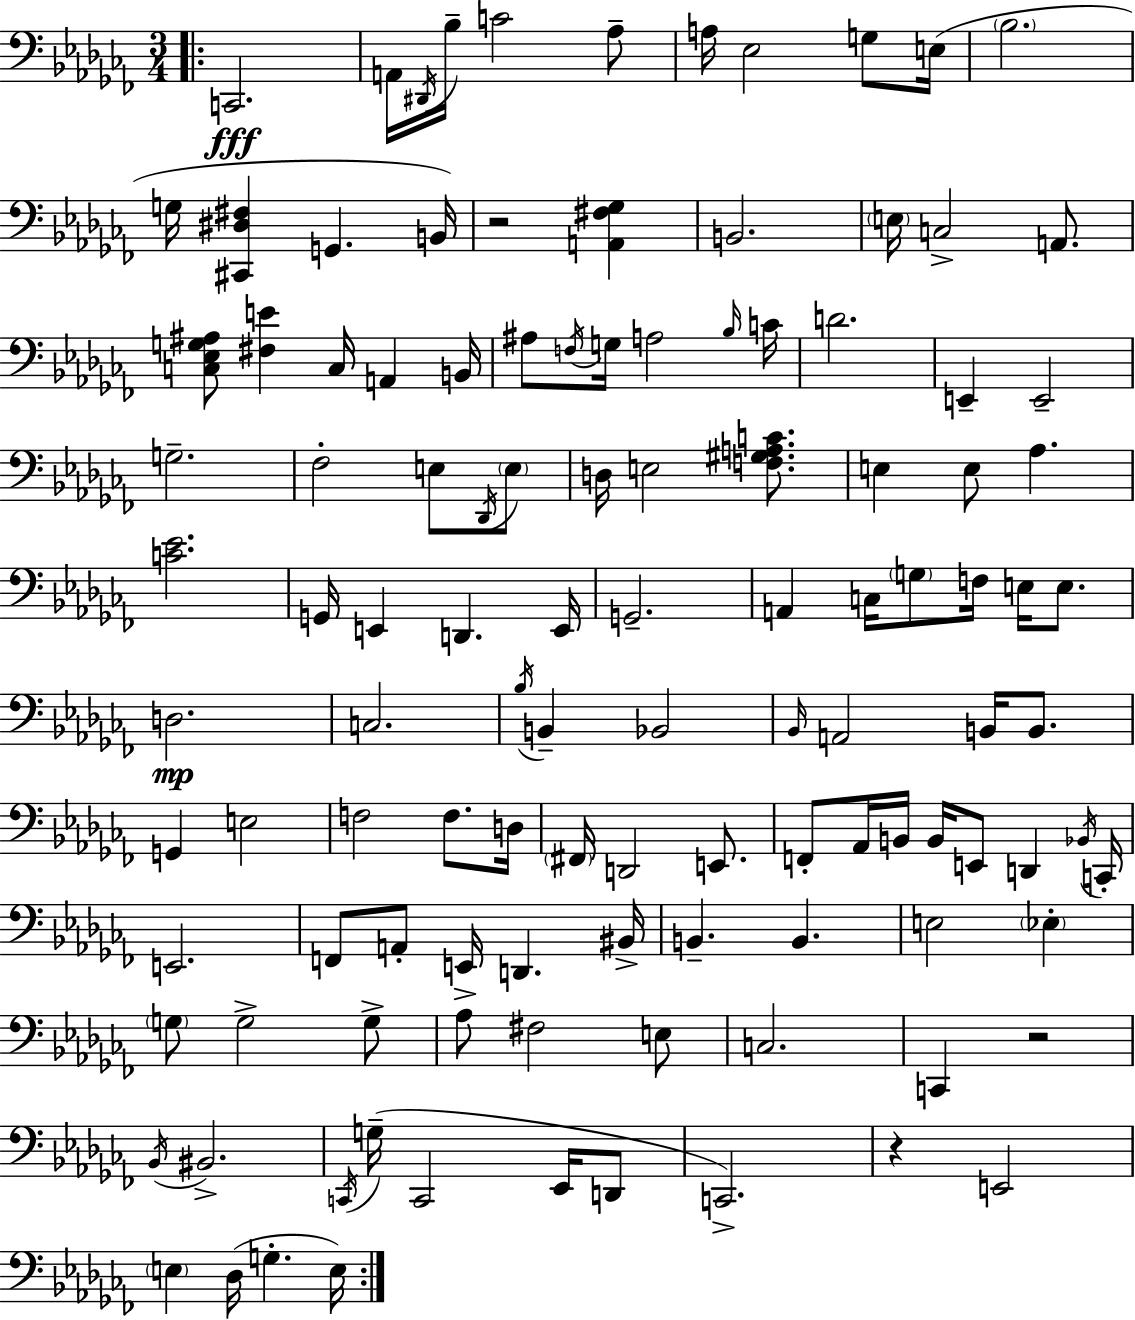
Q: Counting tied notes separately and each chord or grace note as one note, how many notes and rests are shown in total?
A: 116